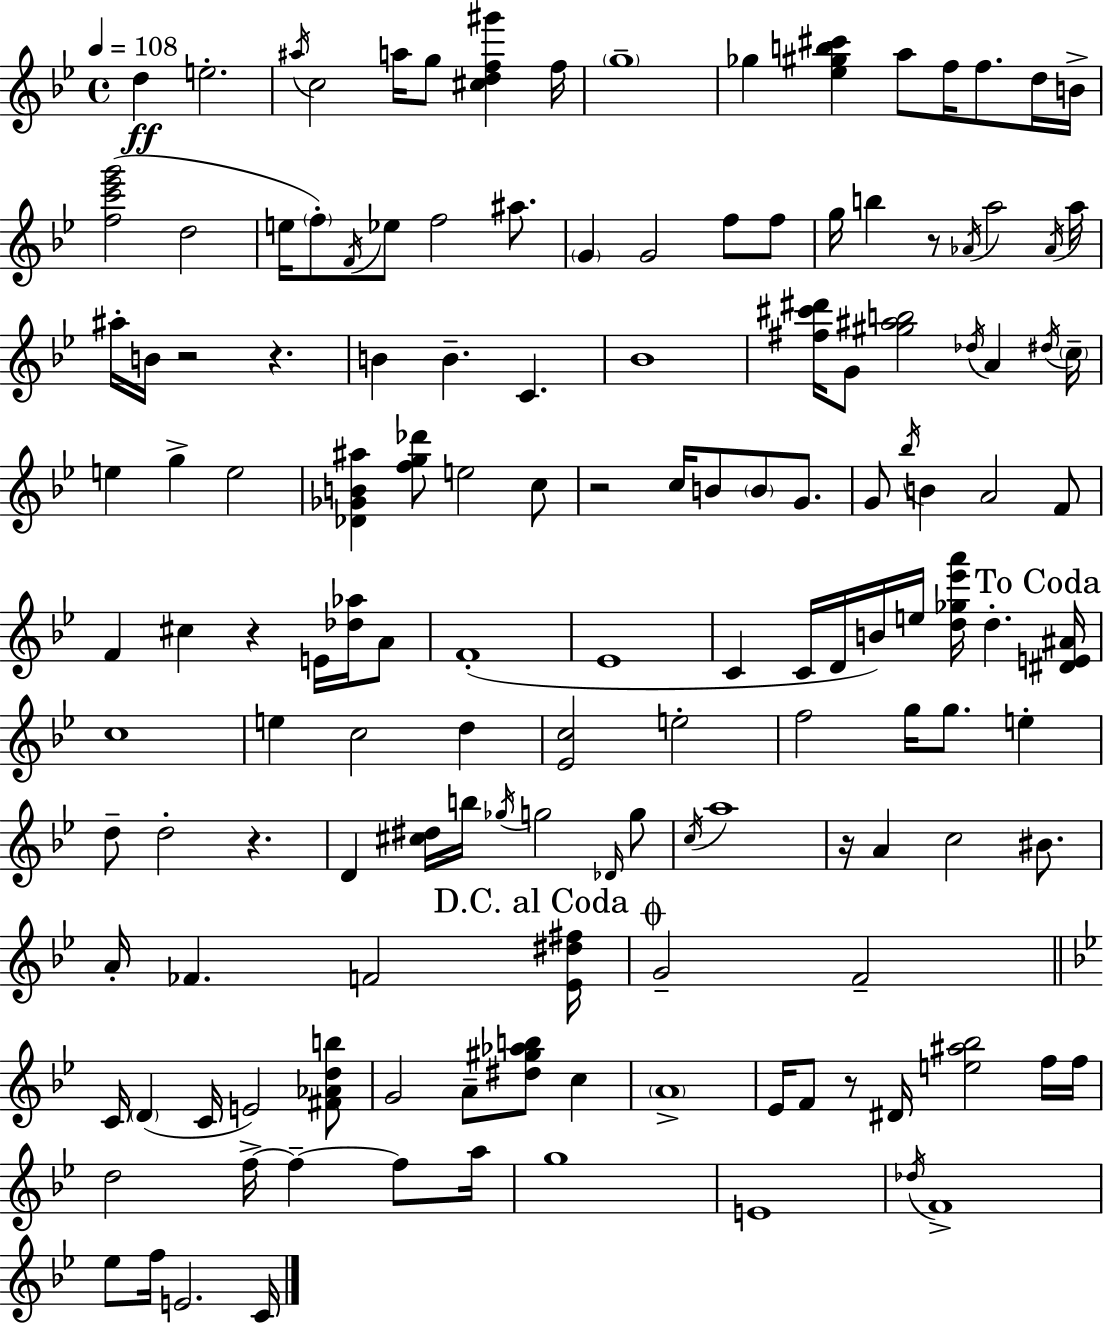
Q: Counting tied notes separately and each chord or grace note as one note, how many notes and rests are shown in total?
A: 145